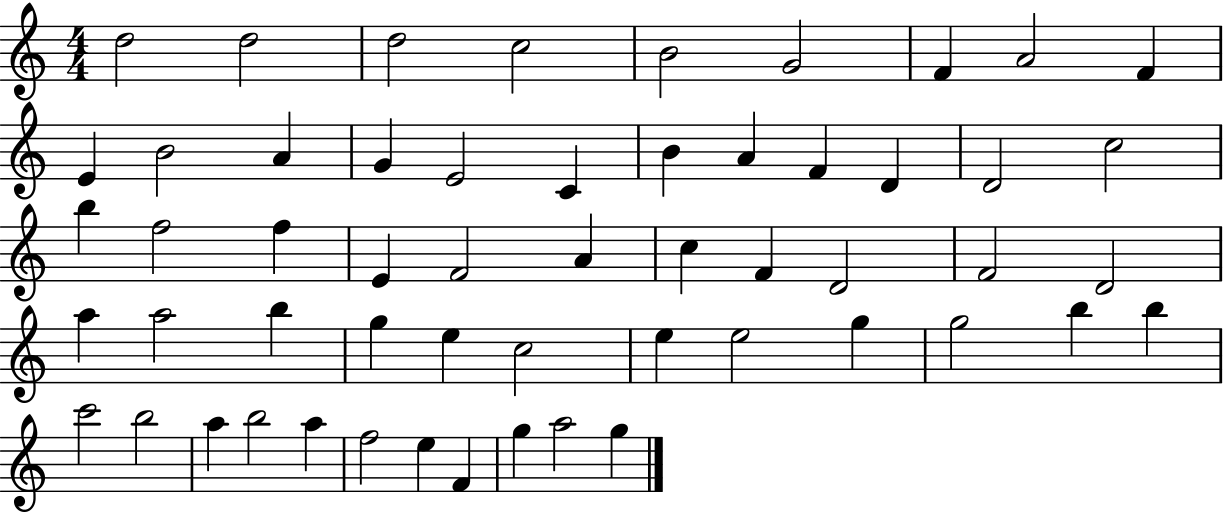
{
  \clef treble
  \numericTimeSignature
  \time 4/4
  \key c \major
  d''2 d''2 | d''2 c''2 | b'2 g'2 | f'4 a'2 f'4 | \break e'4 b'2 a'4 | g'4 e'2 c'4 | b'4 a'4 f'4 d'4 | d'2 c''2 | \break b''4 f''2 f''4 | e'4 f'2 a'4 | c''4 f'4 d'2 | f'2 d'2 | \break a''4 a''2 b''4 | g''4 e''4 c''2 | e''4 e''2 g''4 | g''2 b''4 b''4 | \break c'''2 b''2 | a''4 b''2 a''4 | f''2 e''4 f'4 | g''4 a''2 g''4 | \break \bar "|."
}